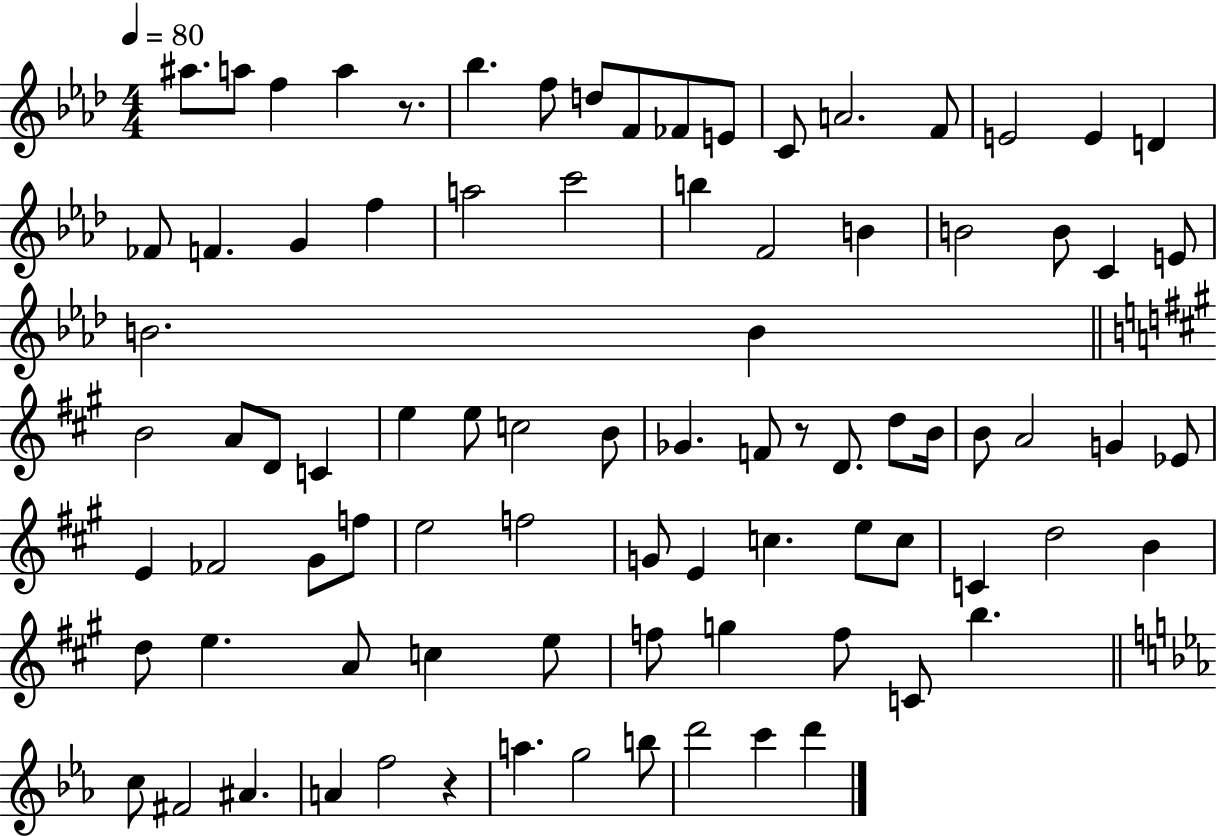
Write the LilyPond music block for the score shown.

{
  \clef treble
  \numericTimeSignature
  \time 4/4
  \key aes \major
  \tempo 4 = 80
  ais''8. a''8 f''4 a''4 r8. | bes''4. f''8 d''8 f'8 fes'8 e'8 | c'8 a'2. f'8 | e'2 e'4 d'4 | \break fes'8 f'4. g'4 f''4 | a''2 c'''2 | b''4 f'2 b'4 | b'2 b'8 c'4 e'8 | \break b'2. b'4 | \bar "||" \break \key a \major b'2 a'8 d'8 c'4 | e''4 e''8 c''2 b'8 | ges'4. f'8 r8 d'8. d''8 b'16 | b'8 a'2 g'4 ees'8 | \break e'4 fes'2 gis'8 f''8 | e''2 f''2 | g'8 e'4 c''4. e''8 c''8 | c'4 d''2 b'4 | \break d''8 e''4. a'8 c''4 e''8 | f''8 g''4 f''8 c'8 b''4. | \bar "||" \break \key c \minor c''8 fis'2 ais'4. | a'4 f''2 r4 | a''4. g''2 b''8 | d'''2 c'''4 d'''4 | \break \bar "|."
}